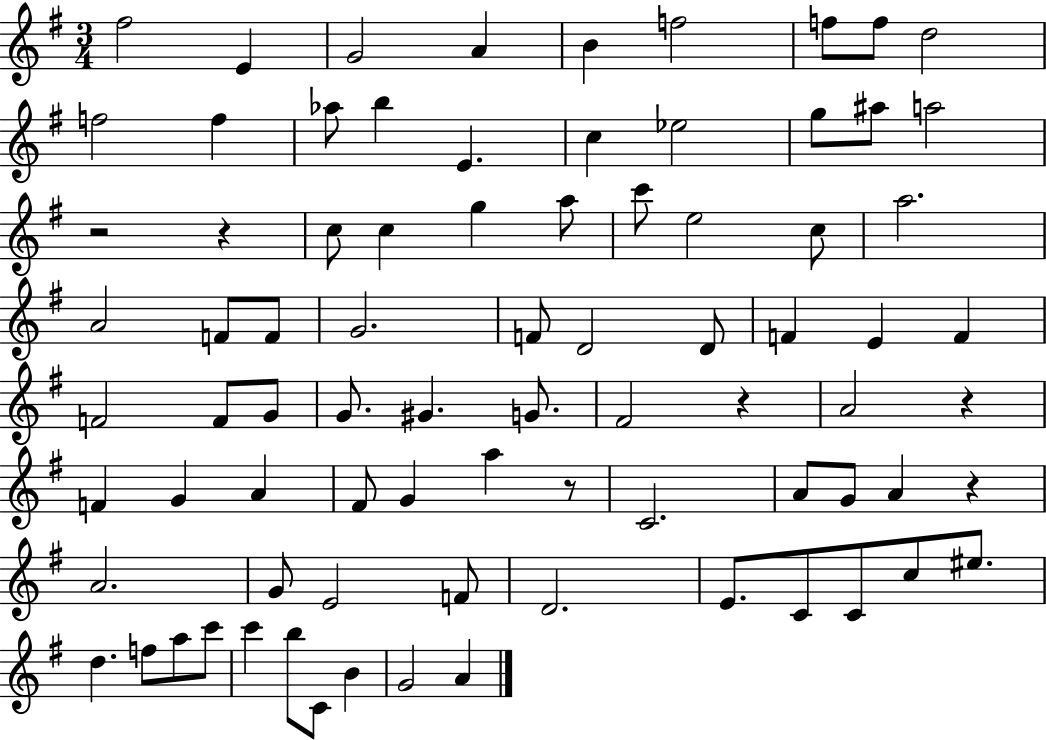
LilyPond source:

{
  \clef treble
  \numericTimeSignature
  \time 3/4
  \key g \major
  fis''2 e'4 | g'2 a'4 | b'4 f''2 | f''8 f''8 d''2 | \break f''2 f''4 | aes''8 b''4 e'4. | c''4 ees''2 | g''8 ais''8 a''2 | \break r2 r4 | c''8 c''4 g''4 a''8 | c'''8 e''2 c''8 | a''2. | \break a'2 f'8 f'8 | g'2. | f'8 d'2 d'8 | f'4 e'4 f'4 | \break f'2 f'8 g'8 | g'8. gis'4. g'8. | fis'2 r4 | a'2 r4 | \break f'4 g'4 a'4 | fis'8 g'4 a''4 r8 | c'2. | a'8 g'8 a'4 r4 | \break a'2. | g'8 e'2 f'8 | d'2. | e'8. c'8 c'8 c''8 eis''8. | \break d''4. f''8 a''8 c'''8 | c'''4 b''8 c'8 b'4 | g'2 a'4 | \bar "|."
}